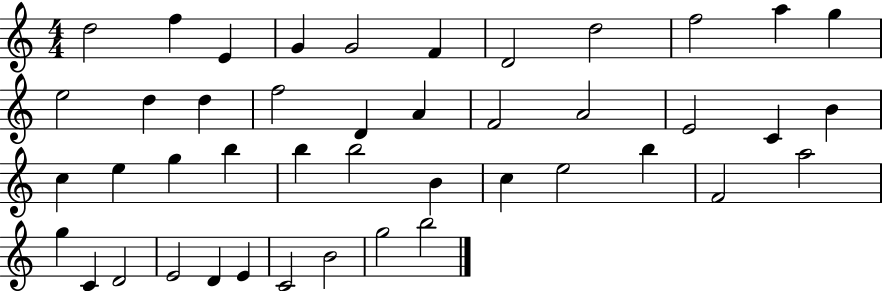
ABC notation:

X:1
T:
M:4/4
L:1/8
K:C
d4 f2 E2 | G2 G4 F2 | D4 d4 | f4 a2 g2 |
e4 d2 d2 | f4 D2 A2 | F4 A4 | E4 C2 B2 |
c2 e2 g2 b2 | b2 b4 B2 | c2 e4 b2 | F4 a4 |
g2 C2 D4 | E4 D2 E2 | C4 B4 | g4 b4 |]